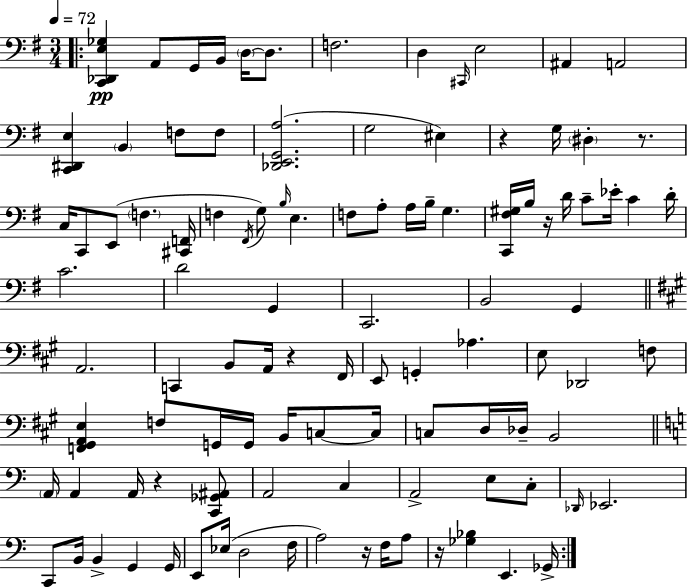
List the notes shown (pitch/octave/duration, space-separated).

[C2,Db2,E3,Gb3]/q A2/e G2/s B2/s D3/s D3/e. F3/h. D3/q {C#2/s} E3/h A#2/q A2/h [C2,D#2,E3]/q B2/q F3/e F3/e [Db2,E2,G2,A3]/h. G3/h E#3/q R/q G3/s D#3/q R/e. C3/s C2/e E2/e F3/q. [C#2,F2]/s F3/q {F#2/s} G3/e {B3/s} E3/q. F3/e A3/e A3/s B3/s G3/q. [C2,F#3,G#3]/s B3/s R/s D4/s C4/e Eb4/s C4/q D4/s C4/h. D4/h G2/q C2/h. B2/h G2/q A2/h. C2/q B2/e A2/s R/q F#2/s E2/e G2/q Ab3/q. E3/e Db2/h F3/e [F2,G#2,A2,E3]/q F3/e G2/s G2/s B2/s C3/e C3/s C3/e D3/s Db3/s B2/h A2/s A2/q A2/s R/q [C2,Gb2,A#2]/e A2/h C3/q A2/h E3/e C3/e {Db2/s} Eb2/h. C2/e B2/s B2/q G2/q G2/s E2/e Eb3/s D3/h F3/s A3/h R/s F3/s A3/e R/s [Gb3,Bb3]/q E2/q. Gb2/s